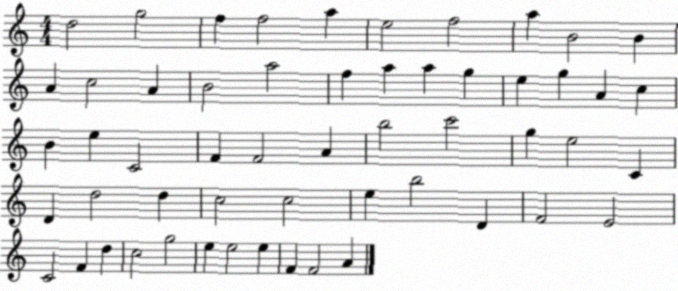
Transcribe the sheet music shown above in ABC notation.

X:1
T:
M:4/4
L:1/8
K:C
d4 g4 | f2 f4 a2 | e4 f4 | a2 B4 B2 |
A2 c4 A2 | B4 a4 | f2 a2 a2 g2 | e2 g2 A2 c2 |
B2 e2 C4 | F2 F4 A2 | b4 c'4 | g2 e4 C2 |
D2 d4 d2 | c4 c4 | e2 b4 D2 | F4 E4 |
C4 F2 d2 | c4 g4 | e2 e4 e2 | F2 F4 A2 |]